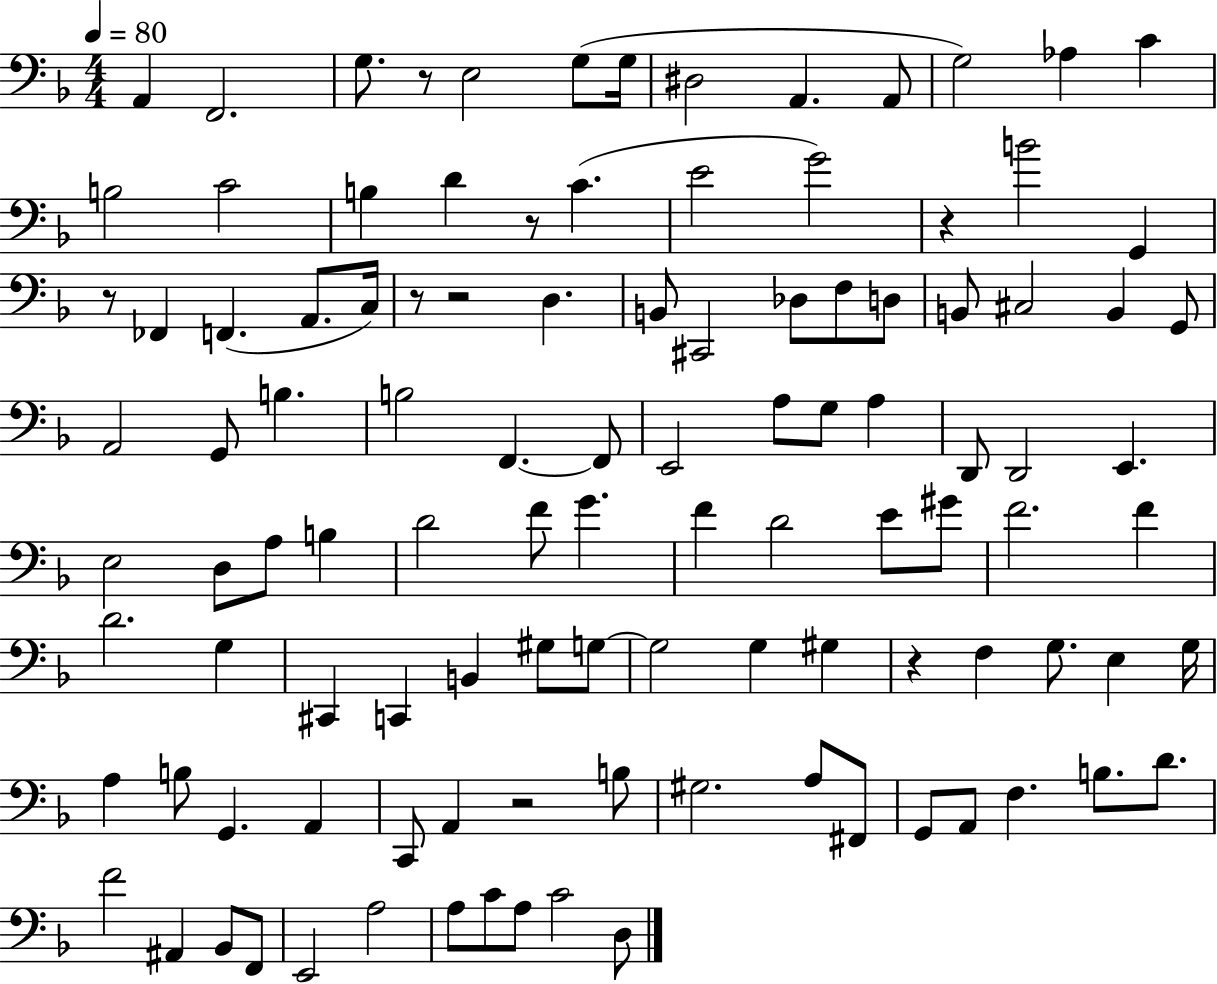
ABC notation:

X:1
T:
M:4/4
L:1/8
Q:1/4=80
K:F clef=bass
A,,2 F,,6 | G,3/2 z E,4 (G, G,/2 | ^D,4 A,,3 A,, | G,4) _A,2 C2 |
=B,4 C4 | =B,2 D2 z (C3 | E4 G4) | z2 =B4 G,,2 |
z _F,,2 (=F,,3 A,,3/2 C,/2) | z z4 D,3 | =B,, ^C,,4 _D, F, =D, | =B,, ^C,4 =B,,2 G,, |
A,,4 G,, =B,3 | =B,4 F,,3- F,, | E,,4 A, G, A,2 | D,, D,,4 E,,3 |
E,4 D, A, =B,2 | D4 F G3 | F2 D4 E ^G | F6 F2 |
D6 G,2 | ^C,,2 =C,,2 =B,,2 ^G, =G,- | G,4 G,2 ^G,2 | z2 F,2 G,3/2 E,2 G,/2 |
A,2 =B, G,,3 A,,2 | C,, A,,2 z4 =B, | ^G,6 A, ^F,, | G,, A,, F,3 =B,3/2 D3/2 |
F4 ^A,,2 B,, F,, | E,,4 A,4 | A, C A, C4 D, |]